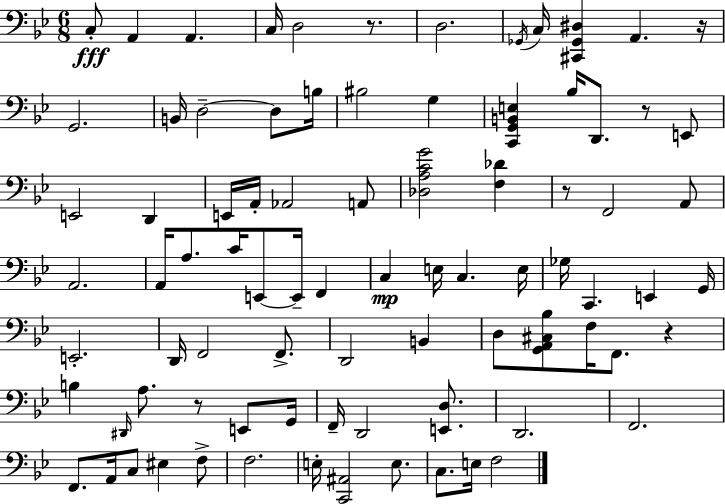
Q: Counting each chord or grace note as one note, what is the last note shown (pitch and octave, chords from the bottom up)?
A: F3